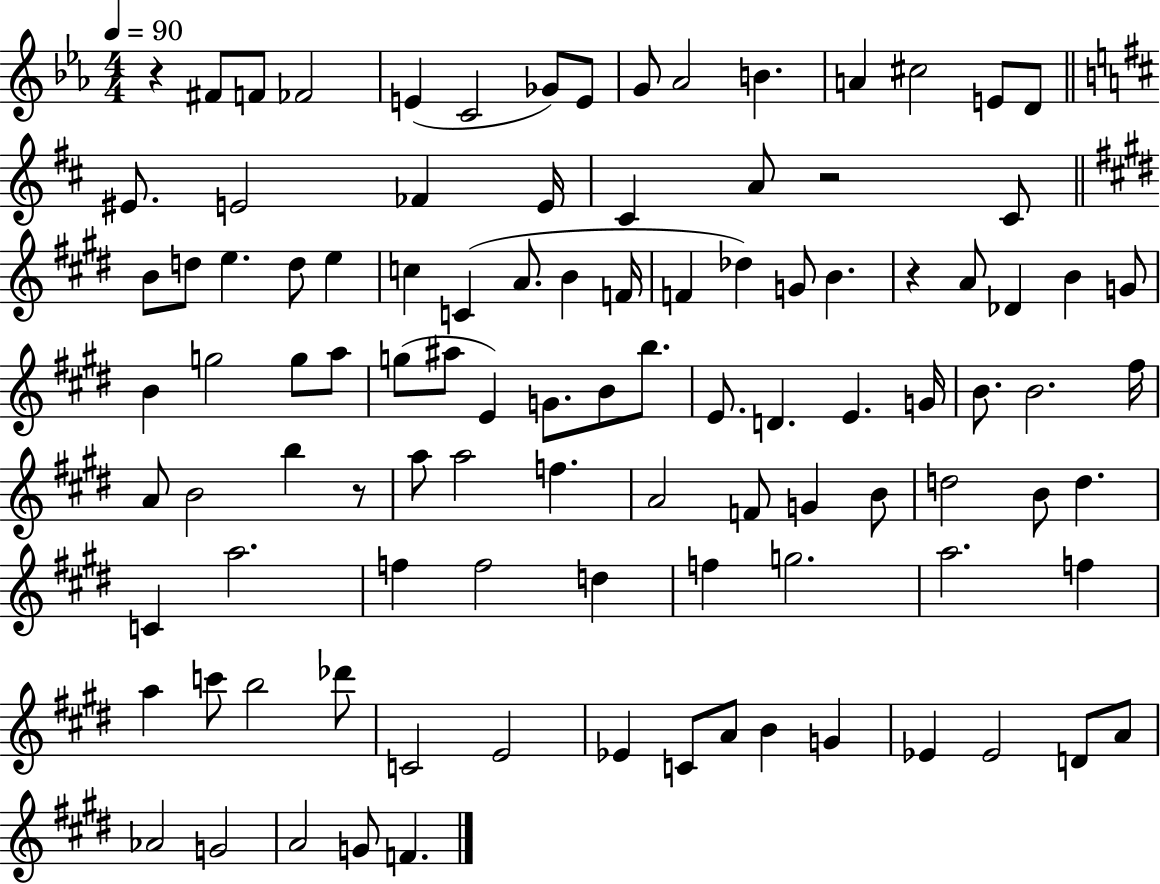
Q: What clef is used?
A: treble